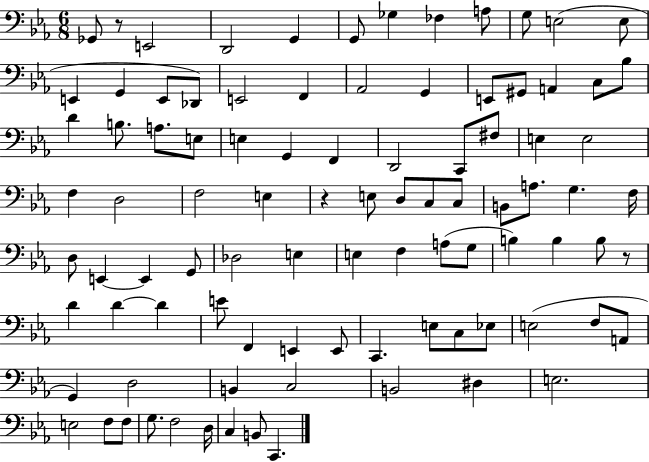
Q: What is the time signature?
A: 6/8